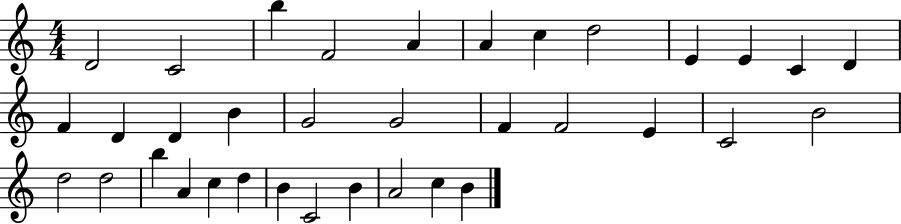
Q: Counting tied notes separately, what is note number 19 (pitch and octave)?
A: F4